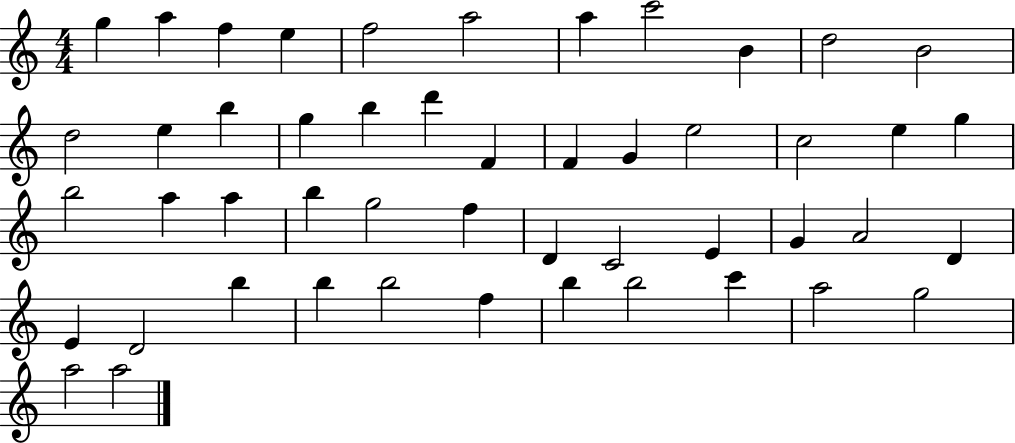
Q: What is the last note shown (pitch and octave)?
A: A5